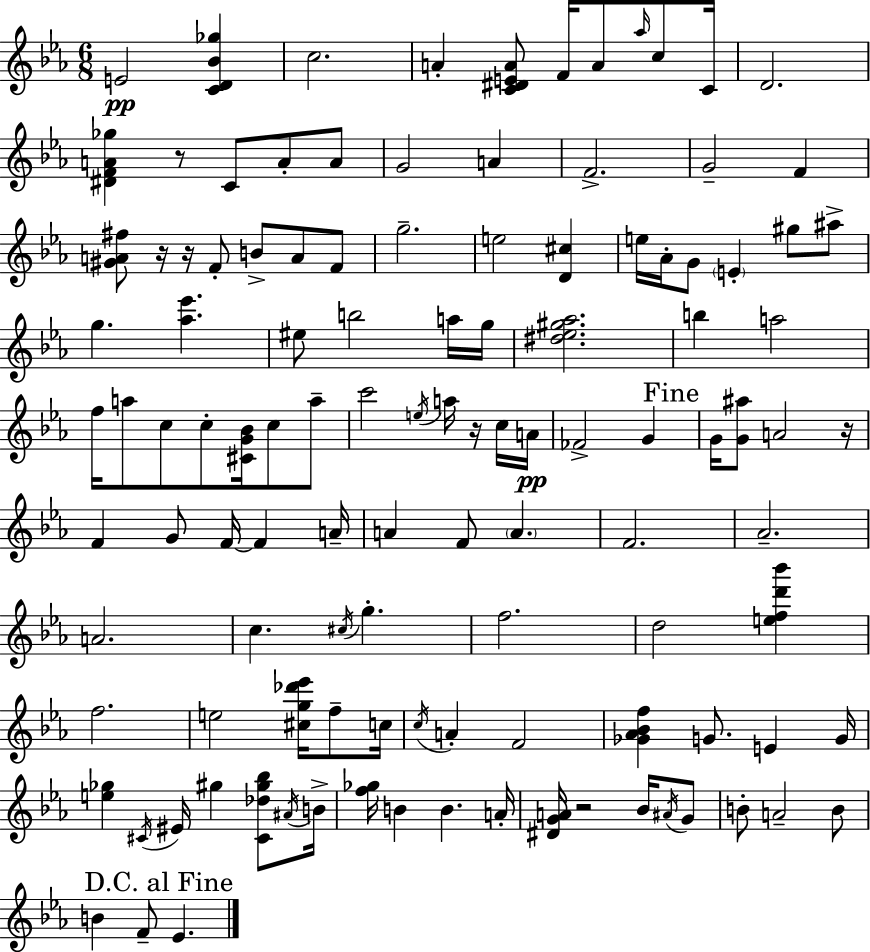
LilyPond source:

{
  \clef treble
  \numericTimeSignature
  \time 6/8
  \key ees \major
  e'2\pp <c' d' bes' ges''>4 | c''2. | a'4-. <c' dis' e' a'>8 f'16 a'8 \grace { aes''16 } c''8 c'16 | d'2. | \break <dis' f' a' ges''>4 r8 c'8 a'8-. a'8 | g'2 a'4 | f'2.-> | g'2-- f'4 | \break <gis' a' fis''>8 r16 r16 f'8-. b'8-> a'8 f'8 | g''2.-- | e''2 <d' cis''>4 | e''16 aes'16-. g'8 \parenthesize e'4-. gis''8 ais''8-> | \break g''4. <aes'' ees'''>4. | eis''8 b''2 a''16 g''16 | <dis'' ees'' gis'' aes''>2. | b''4 a''2 | \break f''16 a''8 c''8 c''8-. <cis' g' bes'>16 c''8 a''8-- | c'''2 \acciaccatura { e''16 } a''16 r16 c''16 a'16\pp | fes'2-> g'4 | \once \override Score.RehearsalMark.break-visibility = #begin-of-line-invisible \once \override Score.RehearsalMark.self-alignment-X = #RIGHT \mark "Fine" g'16 <g' ais''>8 a'2 r16 | \break f'4 g'8 f'16~ f'4 a'16-- | a'4 f'8 \parenthesize a'4. | f'2. | aes'2.-- | \break a'2. | c''4. \acciaccatura { cis''16 } g''4.-. | f''2. | d''2 <e'' f'' d''' bes'''>4 | \break f''2. | e''2 <cis'' g'' des''' ees'''>16 f''8-- c''16 | \acciaccatura { c''16 } a'4-. f'2 | <ges' aes' bes' f''>4 g'8. e'4 g'16 | \break <e'' ges''>4 \acciaccatura { cis'16 } eis'16 gis''4 <cis' des'' gis'' bes''>8 \acciaccatura { ais'16 } b'16-> | <f'' ges''>16 b'4 b'4. a'16-. | <dis' g' a'>16 r2 bes'16 \acciaccatura { ais'16 } g'8 | b'8-. a'2-- b'8 | \break b'4 f'8-- ees'4. | \once \override Score.RehearsalMark.break-visibility = #begin-of-line-invisible \once \override Score.RehearsalMark.self-alignment-X = #RIGHT \mark "D.C. al Fine" \bar "|."
}